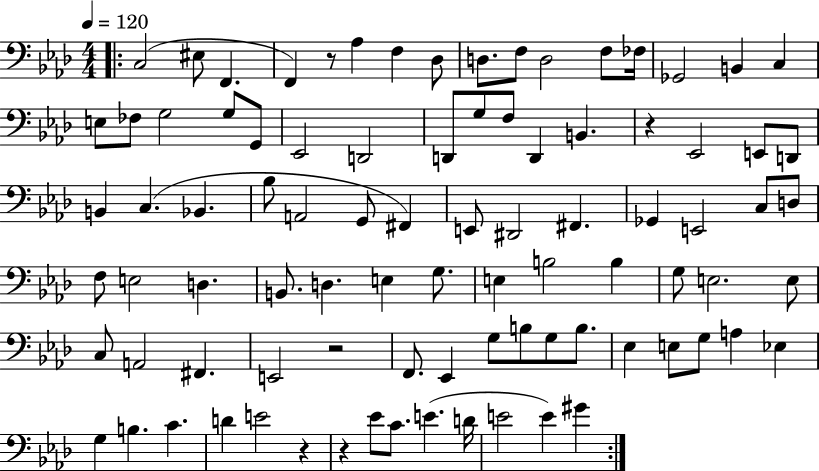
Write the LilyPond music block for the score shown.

{
  \clef bass
  \numericTimeSignature
  \time 4/4
  \key aes \major
  \tempo 4 = 120
  \repeat volta 2 { \bar ".|:" c2( eis8 f,4. | f,4) r8 aes4 f4 des8 | d8. f8 d2 f8 fes16 | ges,2 b,4 c4 | \break e8 fes8 g2 g8 g,8 | ees,2 d,2 | d,8 g8 f8 d,4 b,4. | r4 ees,2 e,8 d,8 | \break b,4 c4.( bes,4. | bes8 a,2 g,8 fis,4) | e,8 dis,2 fis,4. | ges,4 e,2 c8 d8 | \break f8 e2 d4. | b,8. d4. e4 g8. | e4 b2 b4 | g8 e2. e8 | \break c8 a,2 fis,4. | e,2 r2 | f,8. ees,4 g8 b8 g8 b8. | ees4 e8 g8 a4 ees4 | \break g4 b4. c'4. | d'4 e'2 r4 | r4 ees'8 c'8. e'4.( d'16 | e'2 e'4) gis'4 | \break }
}